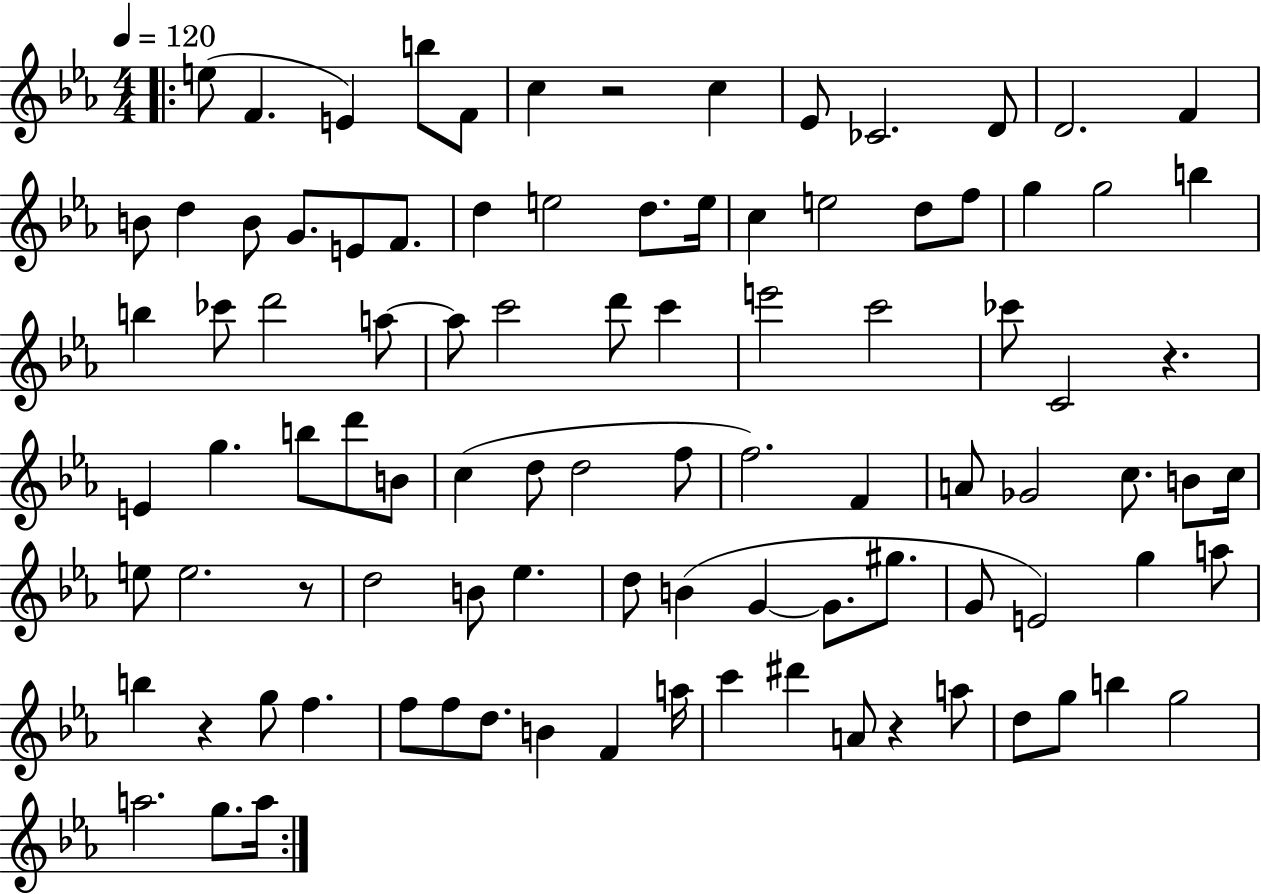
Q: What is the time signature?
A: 4/4